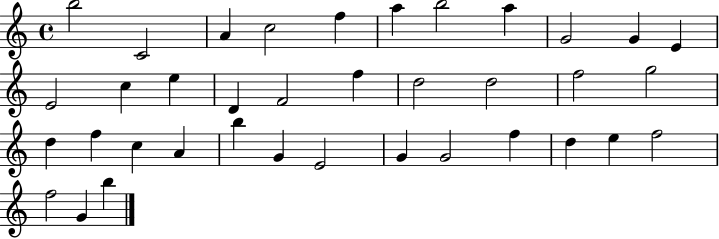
B5/h C4/h A4/q C5/h F5/q A5/q B5/h A5/q G4/h G4/q E4/q E4/h C5/q E5/q D4/q F4/h F5/q D5/h D5/h F5/h G5/h D5/q F5/q C5/q A4/q B5/q G4/q E4/h G4/q G4/h F5/q D5/q E5/q F5/h F5/h G4/q B5/q